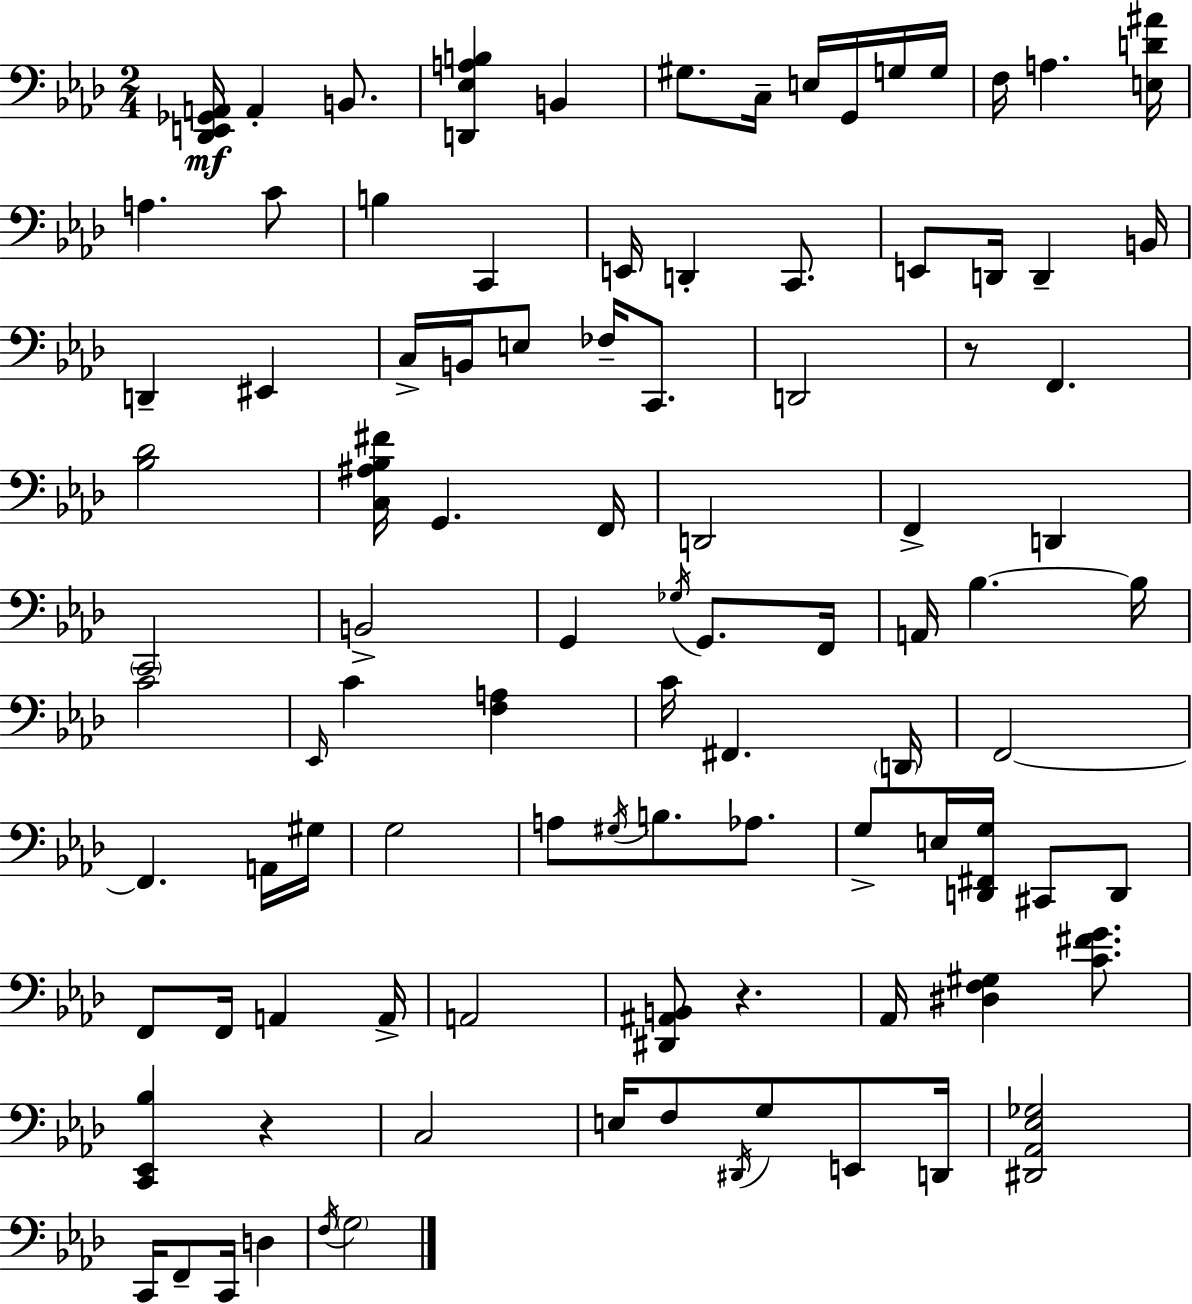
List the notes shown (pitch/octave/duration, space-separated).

[Db2,E2,Gb2,A2]/s A2/q B2/e. [D2,Eb3,A3,B3]/q B2/q G#3/e. C3/s E3/s G2/s G3/s G3/s F3/s A3/q. [E3,D4,A#4]/s A3/q. C4/e B3/q C2/q E2/s D2/q C2/e. E2/e D2/s D2/q B2/s D2/q E#2/q C3/s B2/s E3/e Fb3/s C2/e. D2/h R/e F2/q. [Bb3,Db4]/h [C3,A#3,Bb3,F#4]/s G2/q. F2/s D2/h F2/q D2/q C2/h B2/h G2/q {Gb3/s} G2/e. F2/s A2/s Bb3/q. Bb3/s C4/h {Eb2/s} C4/q [F3,A3]/q C4/s F#2/q. D2/s F2/h F2/q. A2/s G#3/s G3/h A3/e {G#3/s} B3/e. Ab3/e. G3/e E3/s [D2,F#2,G3]/s C#2/e D2/e F2/e F2/s A2/q A2/s A2/h [D#2,A#2,B2]/e R/q. Ab2/s [D#3,F3,G#3]/q [C4,F#4,G4]/e. [C2,Eb2,Bb3]/q R/q C3/h E3/s F3/e {D#2/s} G3/e E2/e D2/s [D#2,Ab2,Eb3,Gb3]/h C2/s F2/e C2/s D3/q {F3/s} G3/h